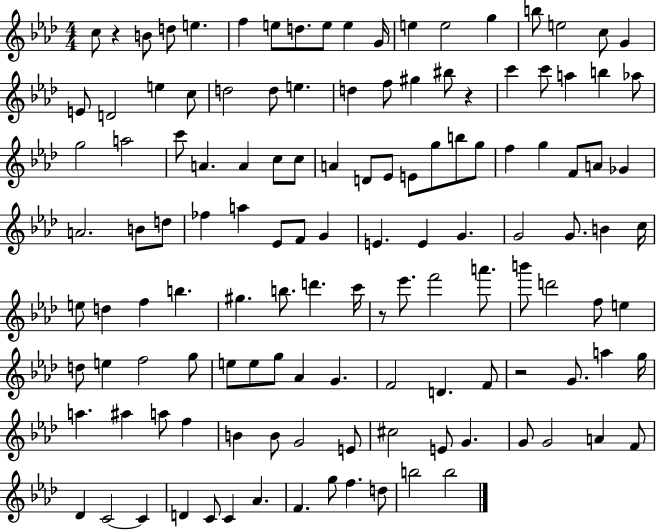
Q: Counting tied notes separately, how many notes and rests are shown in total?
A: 129